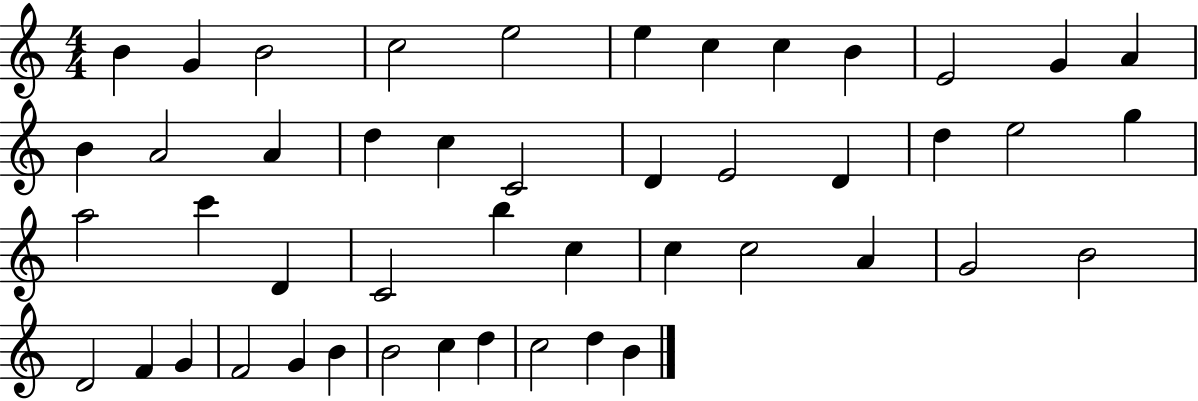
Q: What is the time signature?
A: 4/4